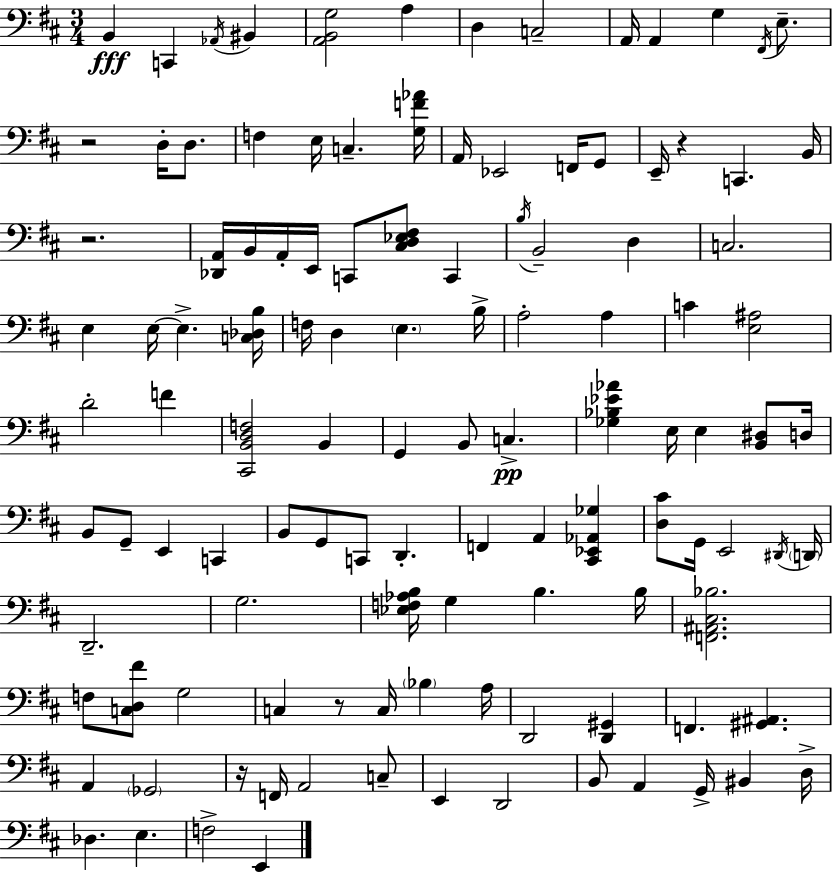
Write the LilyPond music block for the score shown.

{
  \clef bass
  \numericTimeSignature
  \time 3/4
  \key d \major
  b,4\fff c,4 \acciaccatura { aes,16 } bis,4 | <a, b, g>2 a4 | d4 c2-- | a,16 a,4 g4 \acciaccatura { fis,16 } e8.-- | \break r2 d16-. d8. | f4 e16 c4.-- <g f' aes'>16 | a,16 ees,2 f,16 g,8 | e,16-- r4 c,4. b,16 | \break r2. | <des, a,>16 b,16 a,16-. e,16 c,8 <cis d ees fis>8 c,4 | \acciaccatura { b16 } b,2-- d4 | c2. | \break e4 e16~ e4.-> <c des b>16 | f16 d4 \parenthesize e4. b16-> | a2-. a4 | c'4 <e ais>2 | \break d'2-. f'4 | <cis, b, d f>2 b,4 | g,4 b,8 c4.->\pp | <ges bes ees' aes'>4 e16 e4 <b, dis>8 d16 | \break b,8 g,8-- e,4 c,4 | b,8 g,8 c,8 d,4.-. | f,4 a,4 <cis, ees, aes, ges>4 | <d cis'>8 g,16 e,2 \acciaccatura { dis,16 } \parenthesize d,16 | \break d,2.-- | g2. | <ees f aes b>16 g4 b4. b16 | <f, ais, cis bes>2. | \break f8 <c d fis'>8 g2 | c4 r8 c16 \parenthesize bes4 a16 | d,2 <d, gis,>4 | f,4. <gis, ais,>4. | \break a,4 \parenthesize ges,2 | r16 f,16 a,2 c8-- | e,4 d,2 | b,8 a,4 g,16-> bis,4 d16-> | \break des4. e4. | f2-> e,4 | \bar "|."
}